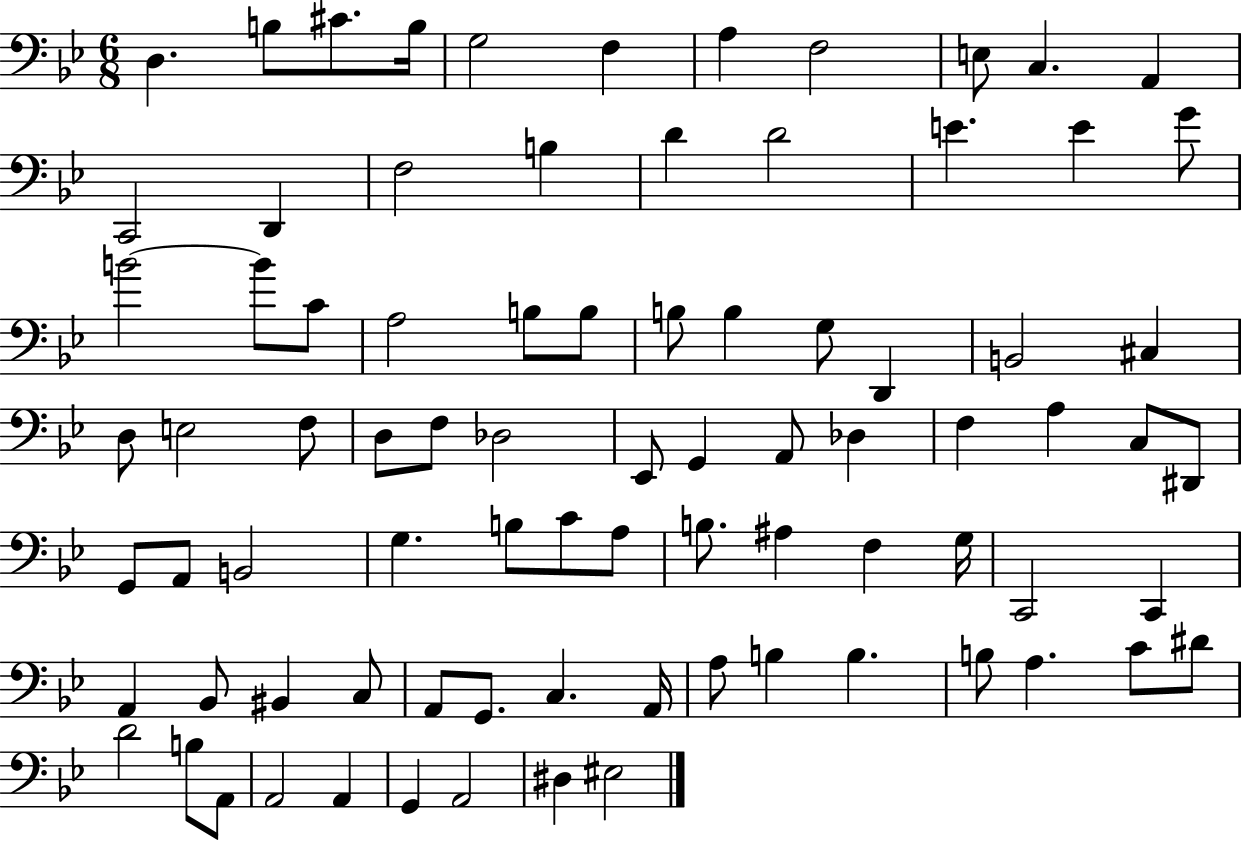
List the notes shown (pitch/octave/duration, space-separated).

D3/q. B3/e C#4/e. B3/s G3/h F3/q A3/q F3/h E3/e C3/q. A2/q C2/h D2/q F3/h B3/q D4/q D4/h E4/q. E4/q G4/e B4/h B4/e C4/e A3/h B3/e B3/e B3/e B3/q G3/e D2/q B2/h C#3/q D3/e E3/h F3/e D3/e F3/e Db3/h Eb2/e G2/q A2/e Db3/q F3/q A3/q C3/e D#2/e G2/e A2/e B2/h G3/q. B3/e C4/e A3/e B3/e. A#3/q F3/q G3/s C2/h C2/q A2/q Bb2/e B#2/q C3/e A2/e G2/e. C3/q. A2/s A3/e B3/q B3/q. B3/e A3/q. C4/e D#4/e D4/h B3/e A2/e A2/h A2/q G2/q A2/h D#3/q E#3/h